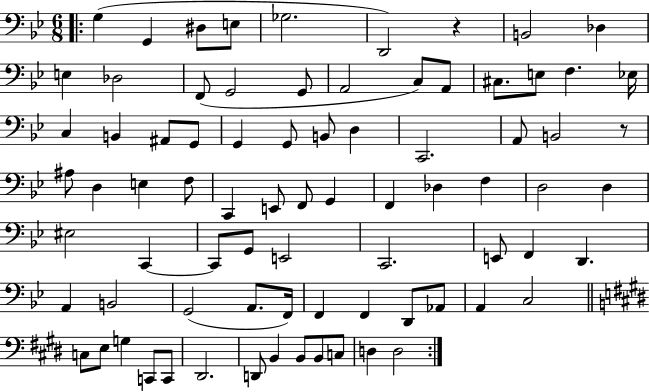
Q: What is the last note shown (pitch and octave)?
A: D3